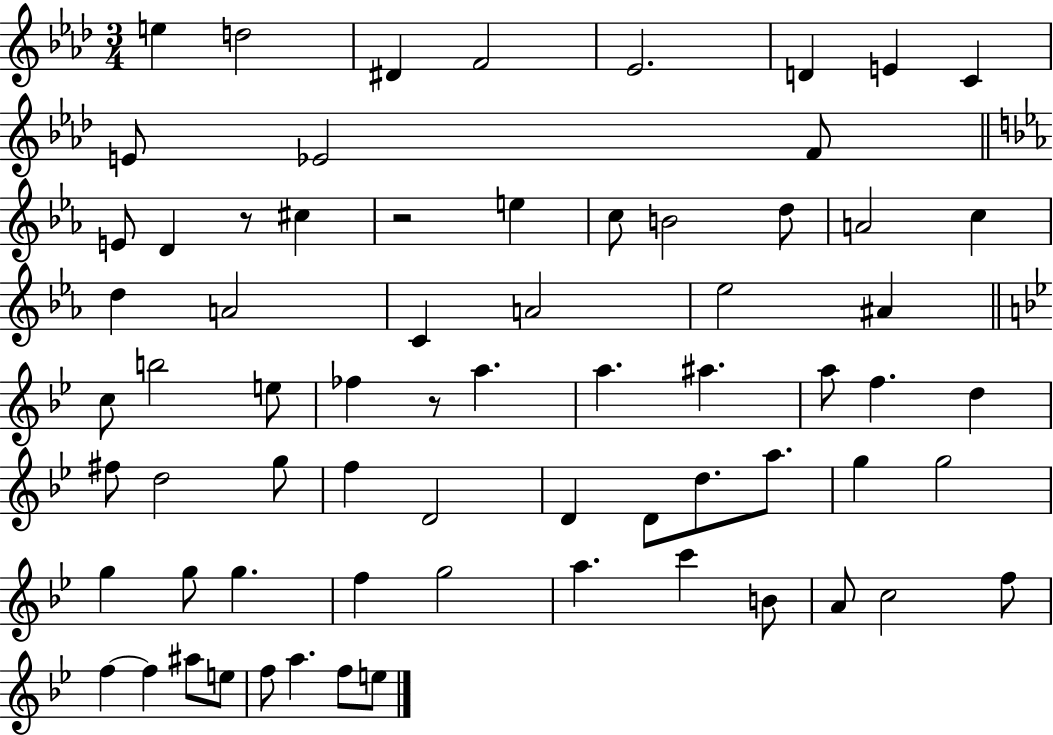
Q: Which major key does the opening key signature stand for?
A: Ab major